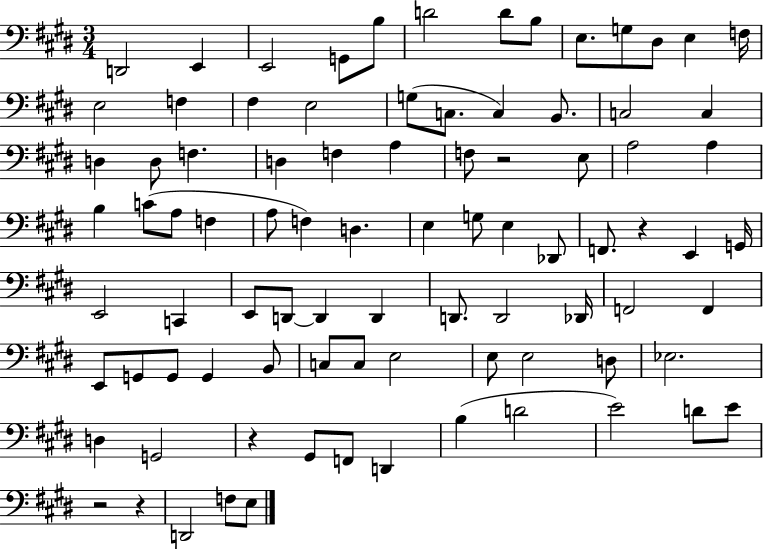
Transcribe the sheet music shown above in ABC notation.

X:1
T:
M:3/4
L:1/8
K:E clef=bass
=D,,4 E,,2 | E,,4 =G,, B, | =D4 =D B, | E,3/2 =G, D, E,2 =F,/2 |
E,4 =F,2 | F,2 E,4 | (=G, =C,3/2 =C,2) B,,3/2 | =C,4 =C,2 |
=D,2 =D, =F,3 | =D,2 =F,2 A,2 | =F, z4 E, | A,4 A,2 |
B,2 (=C A, =F,2 | A, =F,2) =D,3 | E,2 =G, E,2 _D,, | =F,,3/2 z2 E,,2 =G,,/2 |
E,,4 =C,,2 | E,, =D,,- =D,,2 =D,,2 | =D,,3/2 =D,,4 _D,,/2 | =F,,4 =F,,2 |
E,, =G,, =G,, =G,,2 B,, | =C, =C, E,4 | E, E,4 =D, | _E,6 |
=D,2 =G,,4 | z2 G,, =F,, =D,,2 | (B,2 =D4 | E4) =D E |
z4 z2 | =D,,4 =F, E, |]